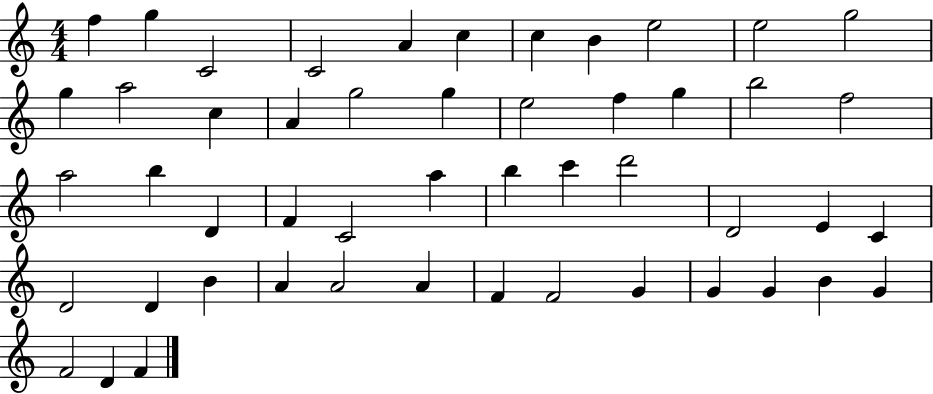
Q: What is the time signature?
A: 4/4